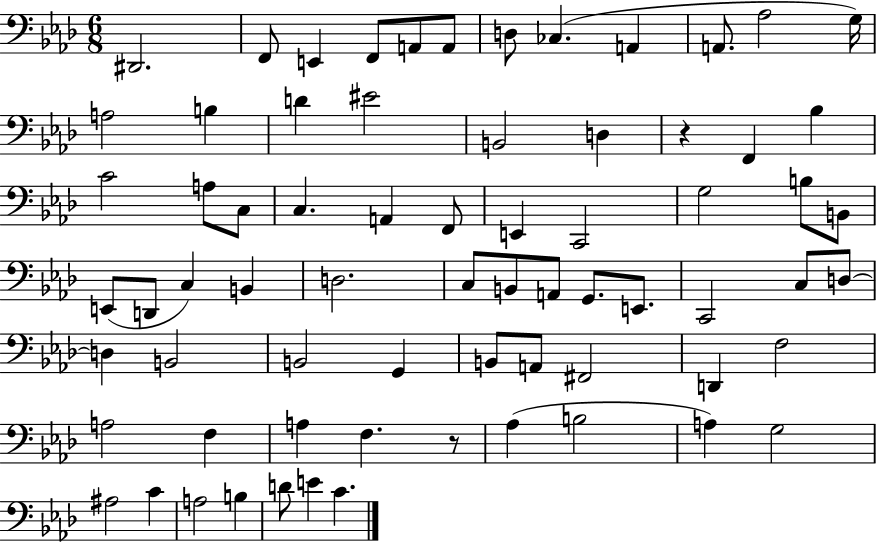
D#2/h. F2/e E2/q F2/e A2/e A2/e D3/e Cb3/q. A2/q A2/e. Ab3/h G3/s A3/h B3/q D4/q E#4/h B2/h D3/q R/q F2/q Bb3/q C4/h A3/e C3/e C3/q. A2/q F2/e E2/q C2/h G3/h B3/e B2/e E2/e D2/e C3/q B2/q D3/h. C3/e B2/e A2/e G2/e. E2/e. C2/h C3/e D3/e D3/q B2/h B2/h G2/q B2/e A2/e F#2/h D2/q F3/h A3/h F3/q A3/q F3/q. R/e Ab3/q B3/h A3/q G3/h A#3/h C4/q A3/h B3/q D4/e E4/q C4/q.